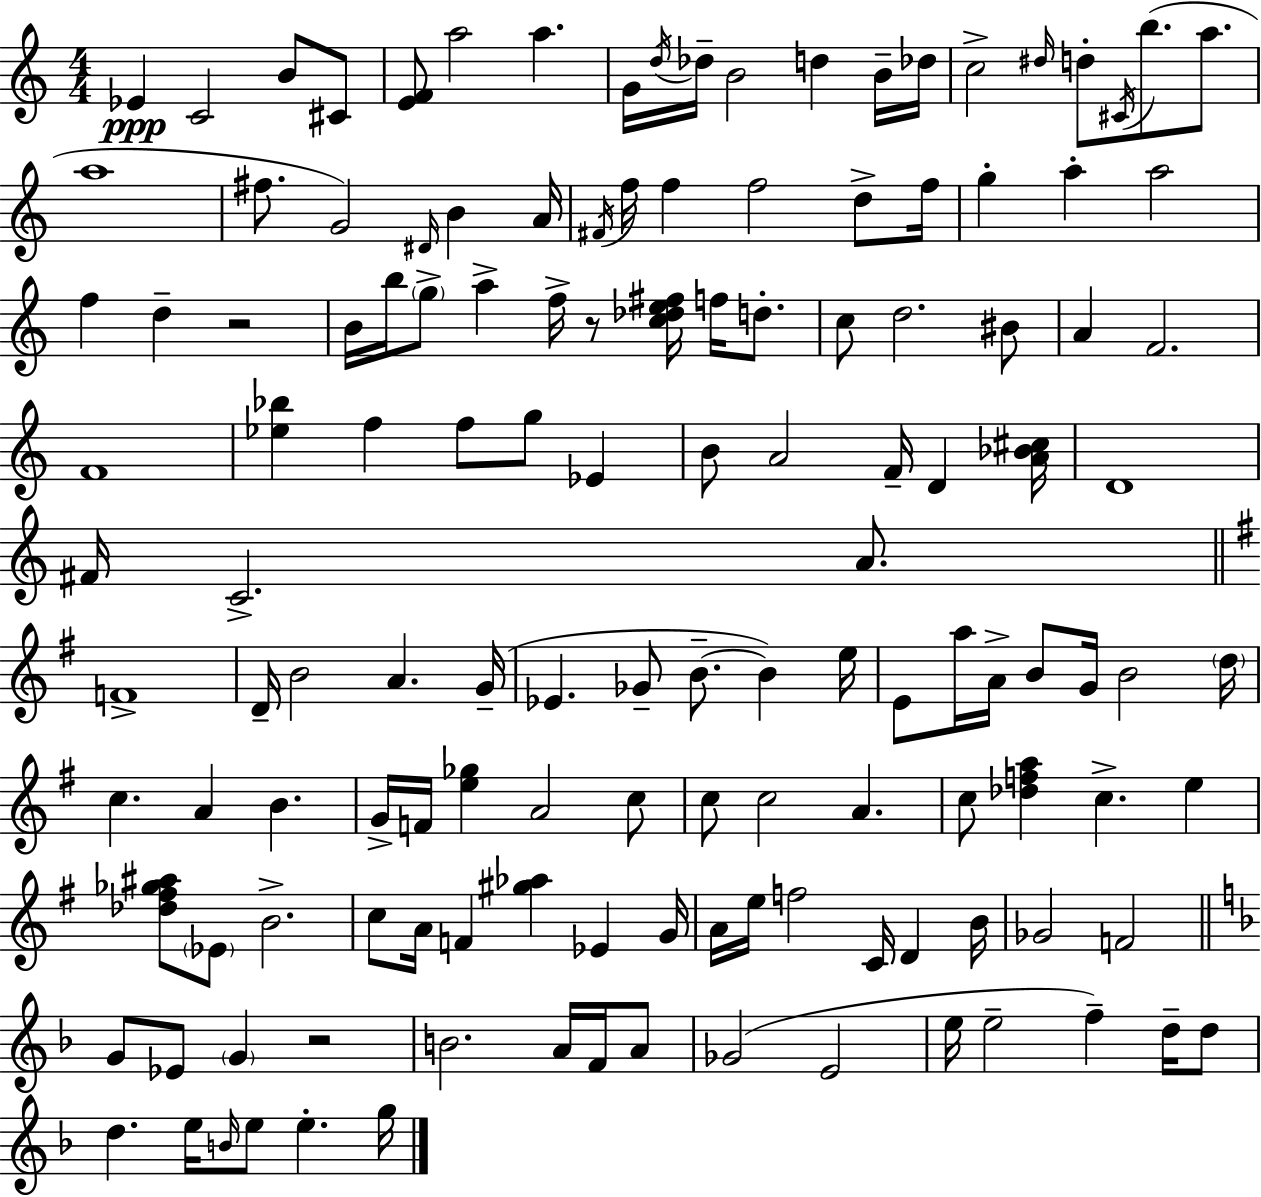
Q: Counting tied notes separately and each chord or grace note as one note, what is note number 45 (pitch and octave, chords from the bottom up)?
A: D5